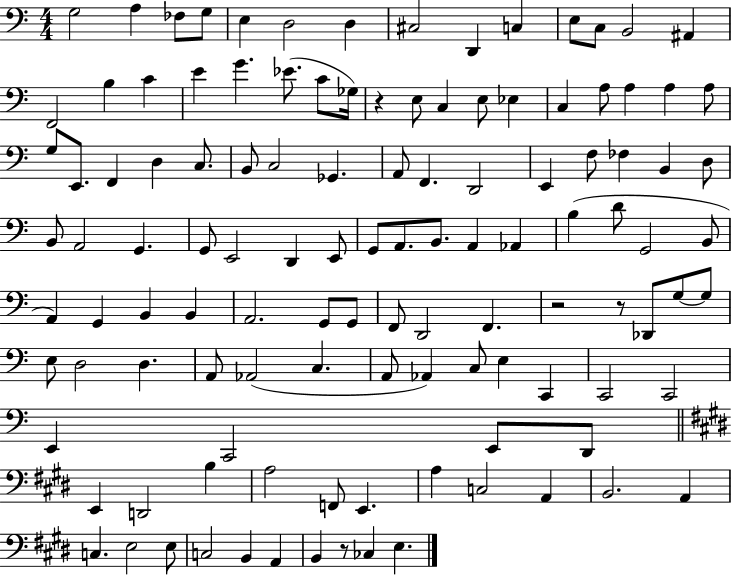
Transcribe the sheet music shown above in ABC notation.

X:1
T:
M:4/4
L:1/8
K:C clef=bass
G,4 A,2 _F, G, | E,2 D,4 D,2 | ^C,4 D,,2 =C,2 | E, C, B,,4 ^A,,2 |
F,,4 B,2 C2 | E2 G3 (_E3/2 C _G,/2) | z2 E, C,2 E, _E,2 | C,2 A, A,2 A,2 A, |
G, E,,3/2 F,,2 D,2 C,3/2 | B,, C,4 _G,,3 | A,, F,,3 D,,4 | E,,2 F, _F,2 B,,2 D, |
B,, A,,4 G,,3 | G,, E,,4 D,,2 E,, | G,, A,,3/2 B,,3/2 A,,2 _A,,2 | (B,2 D G,,4 B,, |
A,,2) G,,2 B,,2 B,,2 | A,,6 G,, G,, | F,, D,,4 F,,3 | z4 z _D,, G,- G, |
E, D,4 D,3 | A,, (_A,,4 C,3 | A,, _A,,2) C, E,2 C,,2 | C,,4 C,,4 |
E,,2 C,,4 E,, D,, ||
K:E clef=bass
E,,2 =D,,4 B,2 | A,4 =F,, E,,3 | A,2 =C,4 A,,2 | B,,6 A,,2 |
=C,3 E,4 E, | =C,4 B,,2 A,,2 | B,,2 z _C,2 E,3 |]